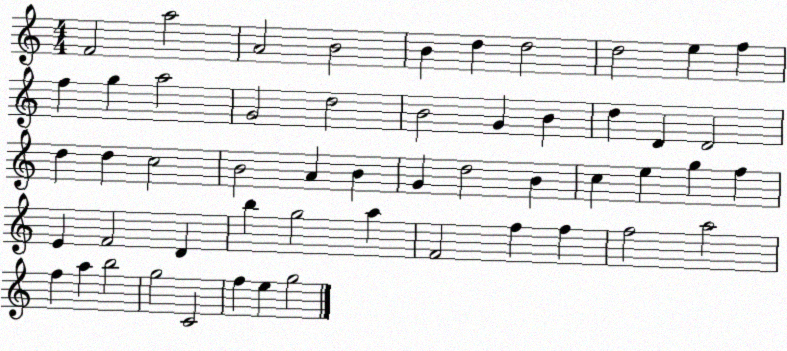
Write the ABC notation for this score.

X:1
T:
M:4/4
L:1/8
K:C
F4 a4 | A4 B4 | B2 d2 d4 | d4 e2 f2 |
f2 g2 a4 | G4 d4 | B4 G2 B2 | d2 D2 D4 |
d2 d2 c4 | B4 A2 B2 | G2 d4 B2 | c2 e2 g2 f2 |
E2 F4 D2 | b2 g4 a2 | F4 f2 f2 | f4 a4 |
f2 a2 b4 | g4 C4 | f2 e2 g4 |]